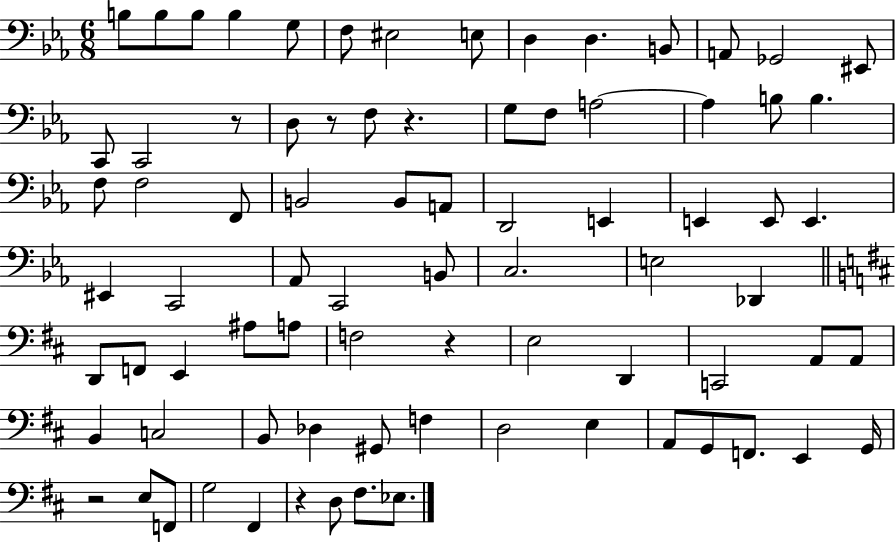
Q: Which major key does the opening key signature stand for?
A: Eb major